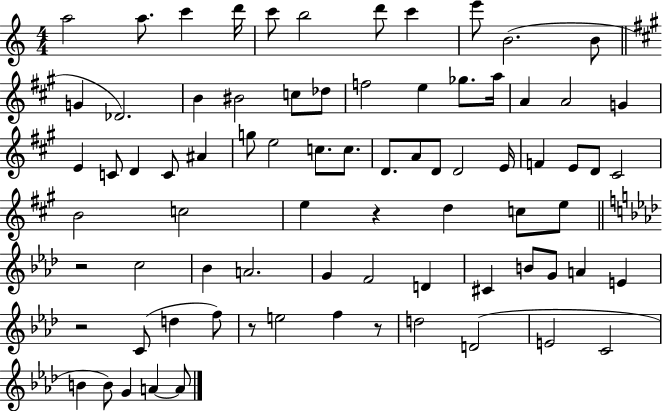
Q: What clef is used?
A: treble